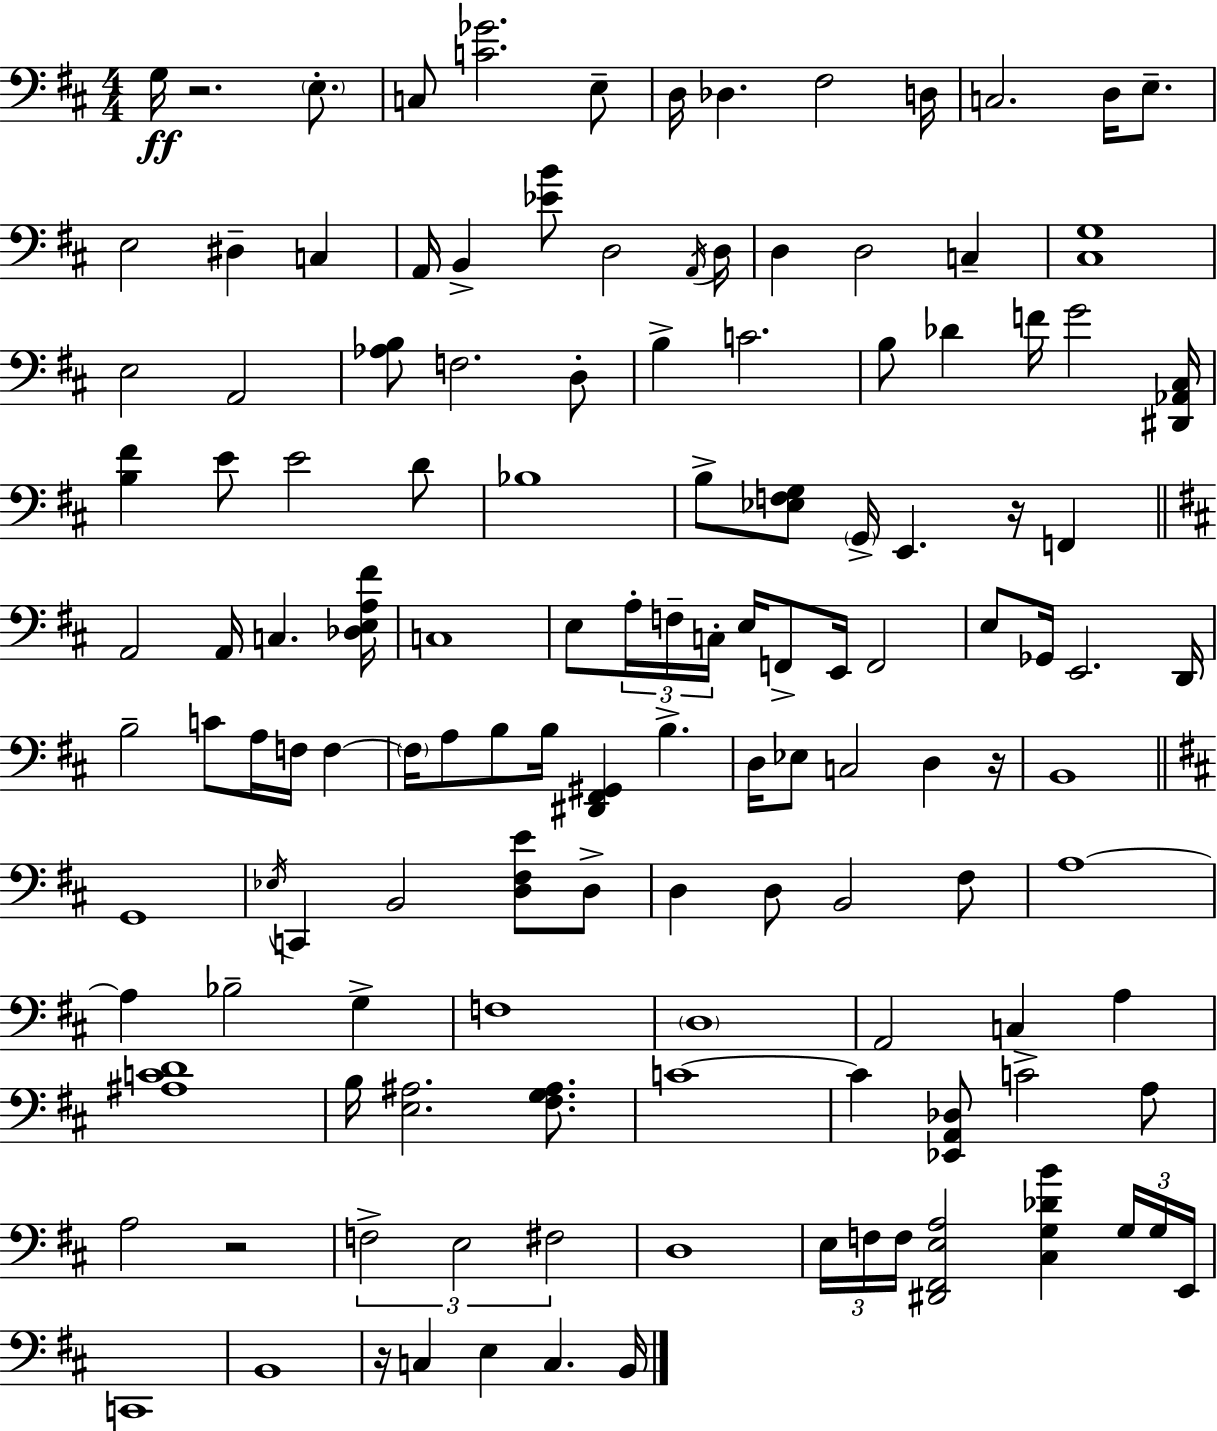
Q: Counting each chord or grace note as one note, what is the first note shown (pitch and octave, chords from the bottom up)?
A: G3